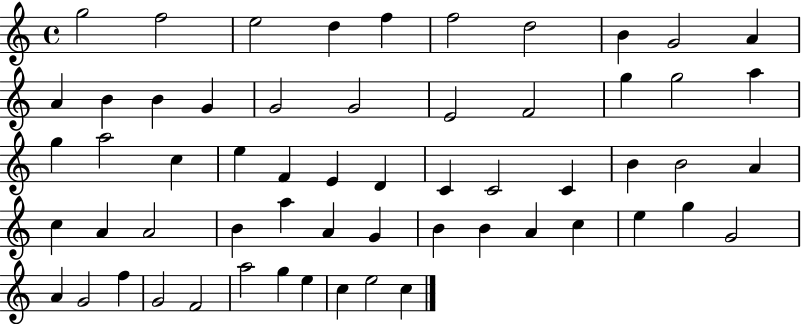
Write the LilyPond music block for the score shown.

{
  \clef treble
  \time 4/4
  \defaultTimeSignature
  \key c \major
  g''2 f''2 | e''2 d''4 f''4 | f''2 d''2 | b'4 g'2 a'4 | \break a'4 b'4 b'4 g'4 | g'2 g'2 | e'2 f'2 | g''4 g''2 a''4 | \break g''4 a''2 c''4 | e''4 f'4 e'4 d'4 | c'4 c'2 c'4 | b'4 b'2 a'4 | \break c''4 a'4 a'2 | b'4 a''4 a'4 g'4 | b'4 b'4 a'4 c''4 | e''4 g''4 g'2 | \break a'4 g'2 f''4 | g'2 f'2 | a''2 g''4 e''4 | c''4 e''2 c''4 | \break \bar "|."
}